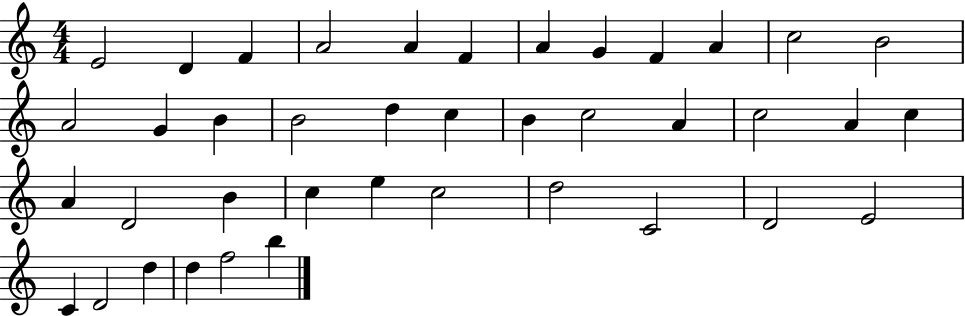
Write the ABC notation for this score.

X:1
T:
M:4/4
L:1/8
K:C
E4 D2 F2 | A4 A2 F2 | A2 G2 F2 A2 | c4 B4 |
A4 G2 B2 | B4 d2 c2 | B2 c4 A2 | c4 A2 c2 |
A2 D4 B2 | c2 e2 c4 | d4 C4 | D4 E4 |
C2 D4 d2 | d2 f4 b2 |]